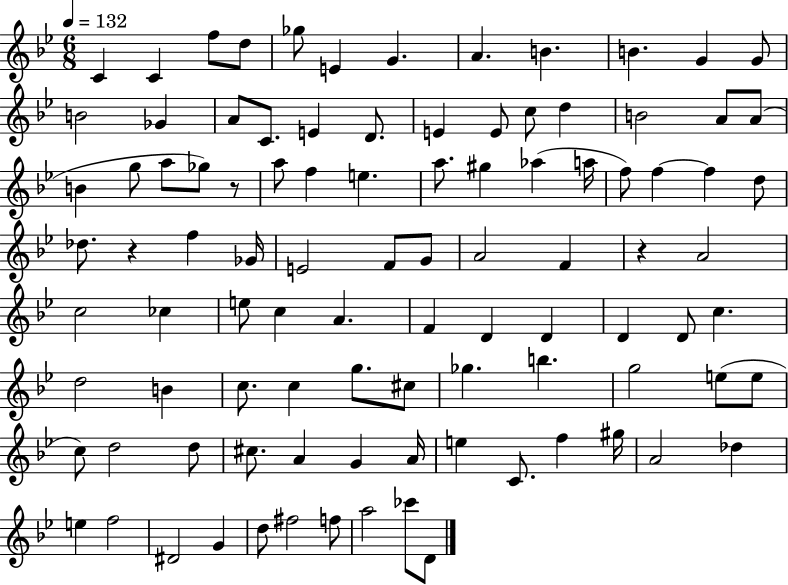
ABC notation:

X:1
T:
M:6/8
L:1/8
Q:1/4=132
K:Bb
C2 C2 f d | _g =E2 =G3 | A3 =B3 | =B3 G2 G |
=B4 _G2 | A C3/2 =E2 D3/2 | =E2 =E c d2 | =B4 A (A |
=B2 g a _g) z | a f2 =e3 | a3/2 ^g2 (_a2 =a/2 | f) f2- f2 d |
_d3/2 z2 f2 _G/2 | =E4 F G | A4 F2 | z2 A4 |
c4 _c2 | =e c2 A3 | F2 D2 D2 | D2 D c3 |
d4 =B2 | c3/2 c2 g3/2 ^c | _g3 =b3 | g4 (=e =e |
c) d4 d | ^c3/2 A2 G2 A/2 | =e2 C3/2 f2 ^g/2 | A4 _d2 |
=e2 f4 | ^D4 G2 | d ^f4 =f | a4 _c' D |]